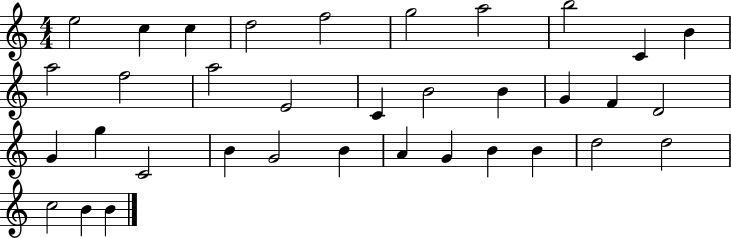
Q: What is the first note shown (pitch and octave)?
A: E5